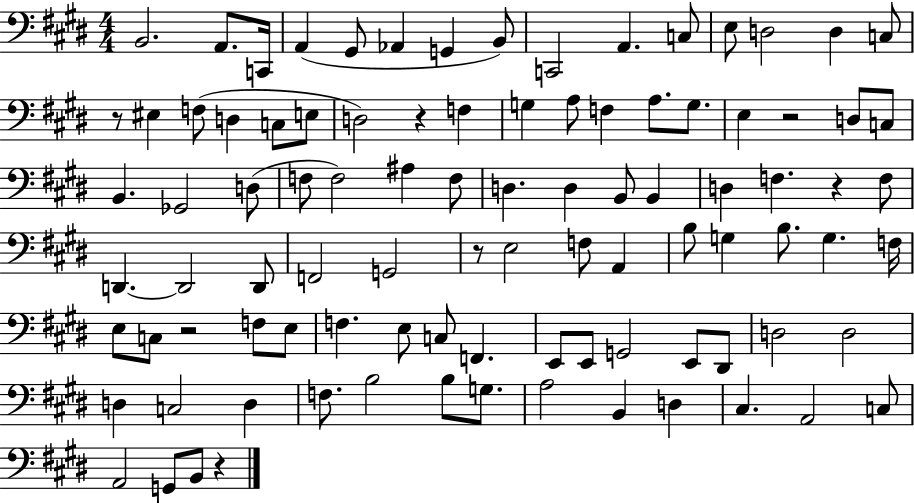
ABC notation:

X:1
T:
M:4/4
L:1/8
K:E clef=bass
B,,6 A,,3/2 =C,,/2 | (A,,2 G,, _A,,2 =G,,2 B,,) | =C,,4 A,,3 =C, | E, =D,4 =D,2 =C, |
z ^E,2 (=F, =D,2 =C, =E, | =D,4) z2 =F,2 | =G,2 A, =F,2 A,3/2 =G,3/2 | E,2 z4 =D, =C, |
B,,3 _G,,4 (=D, | =F, =F,4) ^A,2 =F, | =D,3 =D,2 B,, B,,2 | =D,2 =F,3 z2 =F, |
=D,,3- =D,,4 =D,, | =F,,4 =G,,4 | z E,4 =F, A,,2 | B, =G,2 B,3/2 =G,3 =F,/2 |
E, =C, z4 =F, E, | =F,3 E, =C, =F,,3 | E,, E,, =G,,4 E,, D,, | =D,4 =D,4 |
=D,2 =C,4 =D,2 | =F,3/2 B,4 B, =G,3/2 | A,4 B,,2 =D,2 | C,3 A,,4 =C, |
A,,4 =G,, B,, z2 |]